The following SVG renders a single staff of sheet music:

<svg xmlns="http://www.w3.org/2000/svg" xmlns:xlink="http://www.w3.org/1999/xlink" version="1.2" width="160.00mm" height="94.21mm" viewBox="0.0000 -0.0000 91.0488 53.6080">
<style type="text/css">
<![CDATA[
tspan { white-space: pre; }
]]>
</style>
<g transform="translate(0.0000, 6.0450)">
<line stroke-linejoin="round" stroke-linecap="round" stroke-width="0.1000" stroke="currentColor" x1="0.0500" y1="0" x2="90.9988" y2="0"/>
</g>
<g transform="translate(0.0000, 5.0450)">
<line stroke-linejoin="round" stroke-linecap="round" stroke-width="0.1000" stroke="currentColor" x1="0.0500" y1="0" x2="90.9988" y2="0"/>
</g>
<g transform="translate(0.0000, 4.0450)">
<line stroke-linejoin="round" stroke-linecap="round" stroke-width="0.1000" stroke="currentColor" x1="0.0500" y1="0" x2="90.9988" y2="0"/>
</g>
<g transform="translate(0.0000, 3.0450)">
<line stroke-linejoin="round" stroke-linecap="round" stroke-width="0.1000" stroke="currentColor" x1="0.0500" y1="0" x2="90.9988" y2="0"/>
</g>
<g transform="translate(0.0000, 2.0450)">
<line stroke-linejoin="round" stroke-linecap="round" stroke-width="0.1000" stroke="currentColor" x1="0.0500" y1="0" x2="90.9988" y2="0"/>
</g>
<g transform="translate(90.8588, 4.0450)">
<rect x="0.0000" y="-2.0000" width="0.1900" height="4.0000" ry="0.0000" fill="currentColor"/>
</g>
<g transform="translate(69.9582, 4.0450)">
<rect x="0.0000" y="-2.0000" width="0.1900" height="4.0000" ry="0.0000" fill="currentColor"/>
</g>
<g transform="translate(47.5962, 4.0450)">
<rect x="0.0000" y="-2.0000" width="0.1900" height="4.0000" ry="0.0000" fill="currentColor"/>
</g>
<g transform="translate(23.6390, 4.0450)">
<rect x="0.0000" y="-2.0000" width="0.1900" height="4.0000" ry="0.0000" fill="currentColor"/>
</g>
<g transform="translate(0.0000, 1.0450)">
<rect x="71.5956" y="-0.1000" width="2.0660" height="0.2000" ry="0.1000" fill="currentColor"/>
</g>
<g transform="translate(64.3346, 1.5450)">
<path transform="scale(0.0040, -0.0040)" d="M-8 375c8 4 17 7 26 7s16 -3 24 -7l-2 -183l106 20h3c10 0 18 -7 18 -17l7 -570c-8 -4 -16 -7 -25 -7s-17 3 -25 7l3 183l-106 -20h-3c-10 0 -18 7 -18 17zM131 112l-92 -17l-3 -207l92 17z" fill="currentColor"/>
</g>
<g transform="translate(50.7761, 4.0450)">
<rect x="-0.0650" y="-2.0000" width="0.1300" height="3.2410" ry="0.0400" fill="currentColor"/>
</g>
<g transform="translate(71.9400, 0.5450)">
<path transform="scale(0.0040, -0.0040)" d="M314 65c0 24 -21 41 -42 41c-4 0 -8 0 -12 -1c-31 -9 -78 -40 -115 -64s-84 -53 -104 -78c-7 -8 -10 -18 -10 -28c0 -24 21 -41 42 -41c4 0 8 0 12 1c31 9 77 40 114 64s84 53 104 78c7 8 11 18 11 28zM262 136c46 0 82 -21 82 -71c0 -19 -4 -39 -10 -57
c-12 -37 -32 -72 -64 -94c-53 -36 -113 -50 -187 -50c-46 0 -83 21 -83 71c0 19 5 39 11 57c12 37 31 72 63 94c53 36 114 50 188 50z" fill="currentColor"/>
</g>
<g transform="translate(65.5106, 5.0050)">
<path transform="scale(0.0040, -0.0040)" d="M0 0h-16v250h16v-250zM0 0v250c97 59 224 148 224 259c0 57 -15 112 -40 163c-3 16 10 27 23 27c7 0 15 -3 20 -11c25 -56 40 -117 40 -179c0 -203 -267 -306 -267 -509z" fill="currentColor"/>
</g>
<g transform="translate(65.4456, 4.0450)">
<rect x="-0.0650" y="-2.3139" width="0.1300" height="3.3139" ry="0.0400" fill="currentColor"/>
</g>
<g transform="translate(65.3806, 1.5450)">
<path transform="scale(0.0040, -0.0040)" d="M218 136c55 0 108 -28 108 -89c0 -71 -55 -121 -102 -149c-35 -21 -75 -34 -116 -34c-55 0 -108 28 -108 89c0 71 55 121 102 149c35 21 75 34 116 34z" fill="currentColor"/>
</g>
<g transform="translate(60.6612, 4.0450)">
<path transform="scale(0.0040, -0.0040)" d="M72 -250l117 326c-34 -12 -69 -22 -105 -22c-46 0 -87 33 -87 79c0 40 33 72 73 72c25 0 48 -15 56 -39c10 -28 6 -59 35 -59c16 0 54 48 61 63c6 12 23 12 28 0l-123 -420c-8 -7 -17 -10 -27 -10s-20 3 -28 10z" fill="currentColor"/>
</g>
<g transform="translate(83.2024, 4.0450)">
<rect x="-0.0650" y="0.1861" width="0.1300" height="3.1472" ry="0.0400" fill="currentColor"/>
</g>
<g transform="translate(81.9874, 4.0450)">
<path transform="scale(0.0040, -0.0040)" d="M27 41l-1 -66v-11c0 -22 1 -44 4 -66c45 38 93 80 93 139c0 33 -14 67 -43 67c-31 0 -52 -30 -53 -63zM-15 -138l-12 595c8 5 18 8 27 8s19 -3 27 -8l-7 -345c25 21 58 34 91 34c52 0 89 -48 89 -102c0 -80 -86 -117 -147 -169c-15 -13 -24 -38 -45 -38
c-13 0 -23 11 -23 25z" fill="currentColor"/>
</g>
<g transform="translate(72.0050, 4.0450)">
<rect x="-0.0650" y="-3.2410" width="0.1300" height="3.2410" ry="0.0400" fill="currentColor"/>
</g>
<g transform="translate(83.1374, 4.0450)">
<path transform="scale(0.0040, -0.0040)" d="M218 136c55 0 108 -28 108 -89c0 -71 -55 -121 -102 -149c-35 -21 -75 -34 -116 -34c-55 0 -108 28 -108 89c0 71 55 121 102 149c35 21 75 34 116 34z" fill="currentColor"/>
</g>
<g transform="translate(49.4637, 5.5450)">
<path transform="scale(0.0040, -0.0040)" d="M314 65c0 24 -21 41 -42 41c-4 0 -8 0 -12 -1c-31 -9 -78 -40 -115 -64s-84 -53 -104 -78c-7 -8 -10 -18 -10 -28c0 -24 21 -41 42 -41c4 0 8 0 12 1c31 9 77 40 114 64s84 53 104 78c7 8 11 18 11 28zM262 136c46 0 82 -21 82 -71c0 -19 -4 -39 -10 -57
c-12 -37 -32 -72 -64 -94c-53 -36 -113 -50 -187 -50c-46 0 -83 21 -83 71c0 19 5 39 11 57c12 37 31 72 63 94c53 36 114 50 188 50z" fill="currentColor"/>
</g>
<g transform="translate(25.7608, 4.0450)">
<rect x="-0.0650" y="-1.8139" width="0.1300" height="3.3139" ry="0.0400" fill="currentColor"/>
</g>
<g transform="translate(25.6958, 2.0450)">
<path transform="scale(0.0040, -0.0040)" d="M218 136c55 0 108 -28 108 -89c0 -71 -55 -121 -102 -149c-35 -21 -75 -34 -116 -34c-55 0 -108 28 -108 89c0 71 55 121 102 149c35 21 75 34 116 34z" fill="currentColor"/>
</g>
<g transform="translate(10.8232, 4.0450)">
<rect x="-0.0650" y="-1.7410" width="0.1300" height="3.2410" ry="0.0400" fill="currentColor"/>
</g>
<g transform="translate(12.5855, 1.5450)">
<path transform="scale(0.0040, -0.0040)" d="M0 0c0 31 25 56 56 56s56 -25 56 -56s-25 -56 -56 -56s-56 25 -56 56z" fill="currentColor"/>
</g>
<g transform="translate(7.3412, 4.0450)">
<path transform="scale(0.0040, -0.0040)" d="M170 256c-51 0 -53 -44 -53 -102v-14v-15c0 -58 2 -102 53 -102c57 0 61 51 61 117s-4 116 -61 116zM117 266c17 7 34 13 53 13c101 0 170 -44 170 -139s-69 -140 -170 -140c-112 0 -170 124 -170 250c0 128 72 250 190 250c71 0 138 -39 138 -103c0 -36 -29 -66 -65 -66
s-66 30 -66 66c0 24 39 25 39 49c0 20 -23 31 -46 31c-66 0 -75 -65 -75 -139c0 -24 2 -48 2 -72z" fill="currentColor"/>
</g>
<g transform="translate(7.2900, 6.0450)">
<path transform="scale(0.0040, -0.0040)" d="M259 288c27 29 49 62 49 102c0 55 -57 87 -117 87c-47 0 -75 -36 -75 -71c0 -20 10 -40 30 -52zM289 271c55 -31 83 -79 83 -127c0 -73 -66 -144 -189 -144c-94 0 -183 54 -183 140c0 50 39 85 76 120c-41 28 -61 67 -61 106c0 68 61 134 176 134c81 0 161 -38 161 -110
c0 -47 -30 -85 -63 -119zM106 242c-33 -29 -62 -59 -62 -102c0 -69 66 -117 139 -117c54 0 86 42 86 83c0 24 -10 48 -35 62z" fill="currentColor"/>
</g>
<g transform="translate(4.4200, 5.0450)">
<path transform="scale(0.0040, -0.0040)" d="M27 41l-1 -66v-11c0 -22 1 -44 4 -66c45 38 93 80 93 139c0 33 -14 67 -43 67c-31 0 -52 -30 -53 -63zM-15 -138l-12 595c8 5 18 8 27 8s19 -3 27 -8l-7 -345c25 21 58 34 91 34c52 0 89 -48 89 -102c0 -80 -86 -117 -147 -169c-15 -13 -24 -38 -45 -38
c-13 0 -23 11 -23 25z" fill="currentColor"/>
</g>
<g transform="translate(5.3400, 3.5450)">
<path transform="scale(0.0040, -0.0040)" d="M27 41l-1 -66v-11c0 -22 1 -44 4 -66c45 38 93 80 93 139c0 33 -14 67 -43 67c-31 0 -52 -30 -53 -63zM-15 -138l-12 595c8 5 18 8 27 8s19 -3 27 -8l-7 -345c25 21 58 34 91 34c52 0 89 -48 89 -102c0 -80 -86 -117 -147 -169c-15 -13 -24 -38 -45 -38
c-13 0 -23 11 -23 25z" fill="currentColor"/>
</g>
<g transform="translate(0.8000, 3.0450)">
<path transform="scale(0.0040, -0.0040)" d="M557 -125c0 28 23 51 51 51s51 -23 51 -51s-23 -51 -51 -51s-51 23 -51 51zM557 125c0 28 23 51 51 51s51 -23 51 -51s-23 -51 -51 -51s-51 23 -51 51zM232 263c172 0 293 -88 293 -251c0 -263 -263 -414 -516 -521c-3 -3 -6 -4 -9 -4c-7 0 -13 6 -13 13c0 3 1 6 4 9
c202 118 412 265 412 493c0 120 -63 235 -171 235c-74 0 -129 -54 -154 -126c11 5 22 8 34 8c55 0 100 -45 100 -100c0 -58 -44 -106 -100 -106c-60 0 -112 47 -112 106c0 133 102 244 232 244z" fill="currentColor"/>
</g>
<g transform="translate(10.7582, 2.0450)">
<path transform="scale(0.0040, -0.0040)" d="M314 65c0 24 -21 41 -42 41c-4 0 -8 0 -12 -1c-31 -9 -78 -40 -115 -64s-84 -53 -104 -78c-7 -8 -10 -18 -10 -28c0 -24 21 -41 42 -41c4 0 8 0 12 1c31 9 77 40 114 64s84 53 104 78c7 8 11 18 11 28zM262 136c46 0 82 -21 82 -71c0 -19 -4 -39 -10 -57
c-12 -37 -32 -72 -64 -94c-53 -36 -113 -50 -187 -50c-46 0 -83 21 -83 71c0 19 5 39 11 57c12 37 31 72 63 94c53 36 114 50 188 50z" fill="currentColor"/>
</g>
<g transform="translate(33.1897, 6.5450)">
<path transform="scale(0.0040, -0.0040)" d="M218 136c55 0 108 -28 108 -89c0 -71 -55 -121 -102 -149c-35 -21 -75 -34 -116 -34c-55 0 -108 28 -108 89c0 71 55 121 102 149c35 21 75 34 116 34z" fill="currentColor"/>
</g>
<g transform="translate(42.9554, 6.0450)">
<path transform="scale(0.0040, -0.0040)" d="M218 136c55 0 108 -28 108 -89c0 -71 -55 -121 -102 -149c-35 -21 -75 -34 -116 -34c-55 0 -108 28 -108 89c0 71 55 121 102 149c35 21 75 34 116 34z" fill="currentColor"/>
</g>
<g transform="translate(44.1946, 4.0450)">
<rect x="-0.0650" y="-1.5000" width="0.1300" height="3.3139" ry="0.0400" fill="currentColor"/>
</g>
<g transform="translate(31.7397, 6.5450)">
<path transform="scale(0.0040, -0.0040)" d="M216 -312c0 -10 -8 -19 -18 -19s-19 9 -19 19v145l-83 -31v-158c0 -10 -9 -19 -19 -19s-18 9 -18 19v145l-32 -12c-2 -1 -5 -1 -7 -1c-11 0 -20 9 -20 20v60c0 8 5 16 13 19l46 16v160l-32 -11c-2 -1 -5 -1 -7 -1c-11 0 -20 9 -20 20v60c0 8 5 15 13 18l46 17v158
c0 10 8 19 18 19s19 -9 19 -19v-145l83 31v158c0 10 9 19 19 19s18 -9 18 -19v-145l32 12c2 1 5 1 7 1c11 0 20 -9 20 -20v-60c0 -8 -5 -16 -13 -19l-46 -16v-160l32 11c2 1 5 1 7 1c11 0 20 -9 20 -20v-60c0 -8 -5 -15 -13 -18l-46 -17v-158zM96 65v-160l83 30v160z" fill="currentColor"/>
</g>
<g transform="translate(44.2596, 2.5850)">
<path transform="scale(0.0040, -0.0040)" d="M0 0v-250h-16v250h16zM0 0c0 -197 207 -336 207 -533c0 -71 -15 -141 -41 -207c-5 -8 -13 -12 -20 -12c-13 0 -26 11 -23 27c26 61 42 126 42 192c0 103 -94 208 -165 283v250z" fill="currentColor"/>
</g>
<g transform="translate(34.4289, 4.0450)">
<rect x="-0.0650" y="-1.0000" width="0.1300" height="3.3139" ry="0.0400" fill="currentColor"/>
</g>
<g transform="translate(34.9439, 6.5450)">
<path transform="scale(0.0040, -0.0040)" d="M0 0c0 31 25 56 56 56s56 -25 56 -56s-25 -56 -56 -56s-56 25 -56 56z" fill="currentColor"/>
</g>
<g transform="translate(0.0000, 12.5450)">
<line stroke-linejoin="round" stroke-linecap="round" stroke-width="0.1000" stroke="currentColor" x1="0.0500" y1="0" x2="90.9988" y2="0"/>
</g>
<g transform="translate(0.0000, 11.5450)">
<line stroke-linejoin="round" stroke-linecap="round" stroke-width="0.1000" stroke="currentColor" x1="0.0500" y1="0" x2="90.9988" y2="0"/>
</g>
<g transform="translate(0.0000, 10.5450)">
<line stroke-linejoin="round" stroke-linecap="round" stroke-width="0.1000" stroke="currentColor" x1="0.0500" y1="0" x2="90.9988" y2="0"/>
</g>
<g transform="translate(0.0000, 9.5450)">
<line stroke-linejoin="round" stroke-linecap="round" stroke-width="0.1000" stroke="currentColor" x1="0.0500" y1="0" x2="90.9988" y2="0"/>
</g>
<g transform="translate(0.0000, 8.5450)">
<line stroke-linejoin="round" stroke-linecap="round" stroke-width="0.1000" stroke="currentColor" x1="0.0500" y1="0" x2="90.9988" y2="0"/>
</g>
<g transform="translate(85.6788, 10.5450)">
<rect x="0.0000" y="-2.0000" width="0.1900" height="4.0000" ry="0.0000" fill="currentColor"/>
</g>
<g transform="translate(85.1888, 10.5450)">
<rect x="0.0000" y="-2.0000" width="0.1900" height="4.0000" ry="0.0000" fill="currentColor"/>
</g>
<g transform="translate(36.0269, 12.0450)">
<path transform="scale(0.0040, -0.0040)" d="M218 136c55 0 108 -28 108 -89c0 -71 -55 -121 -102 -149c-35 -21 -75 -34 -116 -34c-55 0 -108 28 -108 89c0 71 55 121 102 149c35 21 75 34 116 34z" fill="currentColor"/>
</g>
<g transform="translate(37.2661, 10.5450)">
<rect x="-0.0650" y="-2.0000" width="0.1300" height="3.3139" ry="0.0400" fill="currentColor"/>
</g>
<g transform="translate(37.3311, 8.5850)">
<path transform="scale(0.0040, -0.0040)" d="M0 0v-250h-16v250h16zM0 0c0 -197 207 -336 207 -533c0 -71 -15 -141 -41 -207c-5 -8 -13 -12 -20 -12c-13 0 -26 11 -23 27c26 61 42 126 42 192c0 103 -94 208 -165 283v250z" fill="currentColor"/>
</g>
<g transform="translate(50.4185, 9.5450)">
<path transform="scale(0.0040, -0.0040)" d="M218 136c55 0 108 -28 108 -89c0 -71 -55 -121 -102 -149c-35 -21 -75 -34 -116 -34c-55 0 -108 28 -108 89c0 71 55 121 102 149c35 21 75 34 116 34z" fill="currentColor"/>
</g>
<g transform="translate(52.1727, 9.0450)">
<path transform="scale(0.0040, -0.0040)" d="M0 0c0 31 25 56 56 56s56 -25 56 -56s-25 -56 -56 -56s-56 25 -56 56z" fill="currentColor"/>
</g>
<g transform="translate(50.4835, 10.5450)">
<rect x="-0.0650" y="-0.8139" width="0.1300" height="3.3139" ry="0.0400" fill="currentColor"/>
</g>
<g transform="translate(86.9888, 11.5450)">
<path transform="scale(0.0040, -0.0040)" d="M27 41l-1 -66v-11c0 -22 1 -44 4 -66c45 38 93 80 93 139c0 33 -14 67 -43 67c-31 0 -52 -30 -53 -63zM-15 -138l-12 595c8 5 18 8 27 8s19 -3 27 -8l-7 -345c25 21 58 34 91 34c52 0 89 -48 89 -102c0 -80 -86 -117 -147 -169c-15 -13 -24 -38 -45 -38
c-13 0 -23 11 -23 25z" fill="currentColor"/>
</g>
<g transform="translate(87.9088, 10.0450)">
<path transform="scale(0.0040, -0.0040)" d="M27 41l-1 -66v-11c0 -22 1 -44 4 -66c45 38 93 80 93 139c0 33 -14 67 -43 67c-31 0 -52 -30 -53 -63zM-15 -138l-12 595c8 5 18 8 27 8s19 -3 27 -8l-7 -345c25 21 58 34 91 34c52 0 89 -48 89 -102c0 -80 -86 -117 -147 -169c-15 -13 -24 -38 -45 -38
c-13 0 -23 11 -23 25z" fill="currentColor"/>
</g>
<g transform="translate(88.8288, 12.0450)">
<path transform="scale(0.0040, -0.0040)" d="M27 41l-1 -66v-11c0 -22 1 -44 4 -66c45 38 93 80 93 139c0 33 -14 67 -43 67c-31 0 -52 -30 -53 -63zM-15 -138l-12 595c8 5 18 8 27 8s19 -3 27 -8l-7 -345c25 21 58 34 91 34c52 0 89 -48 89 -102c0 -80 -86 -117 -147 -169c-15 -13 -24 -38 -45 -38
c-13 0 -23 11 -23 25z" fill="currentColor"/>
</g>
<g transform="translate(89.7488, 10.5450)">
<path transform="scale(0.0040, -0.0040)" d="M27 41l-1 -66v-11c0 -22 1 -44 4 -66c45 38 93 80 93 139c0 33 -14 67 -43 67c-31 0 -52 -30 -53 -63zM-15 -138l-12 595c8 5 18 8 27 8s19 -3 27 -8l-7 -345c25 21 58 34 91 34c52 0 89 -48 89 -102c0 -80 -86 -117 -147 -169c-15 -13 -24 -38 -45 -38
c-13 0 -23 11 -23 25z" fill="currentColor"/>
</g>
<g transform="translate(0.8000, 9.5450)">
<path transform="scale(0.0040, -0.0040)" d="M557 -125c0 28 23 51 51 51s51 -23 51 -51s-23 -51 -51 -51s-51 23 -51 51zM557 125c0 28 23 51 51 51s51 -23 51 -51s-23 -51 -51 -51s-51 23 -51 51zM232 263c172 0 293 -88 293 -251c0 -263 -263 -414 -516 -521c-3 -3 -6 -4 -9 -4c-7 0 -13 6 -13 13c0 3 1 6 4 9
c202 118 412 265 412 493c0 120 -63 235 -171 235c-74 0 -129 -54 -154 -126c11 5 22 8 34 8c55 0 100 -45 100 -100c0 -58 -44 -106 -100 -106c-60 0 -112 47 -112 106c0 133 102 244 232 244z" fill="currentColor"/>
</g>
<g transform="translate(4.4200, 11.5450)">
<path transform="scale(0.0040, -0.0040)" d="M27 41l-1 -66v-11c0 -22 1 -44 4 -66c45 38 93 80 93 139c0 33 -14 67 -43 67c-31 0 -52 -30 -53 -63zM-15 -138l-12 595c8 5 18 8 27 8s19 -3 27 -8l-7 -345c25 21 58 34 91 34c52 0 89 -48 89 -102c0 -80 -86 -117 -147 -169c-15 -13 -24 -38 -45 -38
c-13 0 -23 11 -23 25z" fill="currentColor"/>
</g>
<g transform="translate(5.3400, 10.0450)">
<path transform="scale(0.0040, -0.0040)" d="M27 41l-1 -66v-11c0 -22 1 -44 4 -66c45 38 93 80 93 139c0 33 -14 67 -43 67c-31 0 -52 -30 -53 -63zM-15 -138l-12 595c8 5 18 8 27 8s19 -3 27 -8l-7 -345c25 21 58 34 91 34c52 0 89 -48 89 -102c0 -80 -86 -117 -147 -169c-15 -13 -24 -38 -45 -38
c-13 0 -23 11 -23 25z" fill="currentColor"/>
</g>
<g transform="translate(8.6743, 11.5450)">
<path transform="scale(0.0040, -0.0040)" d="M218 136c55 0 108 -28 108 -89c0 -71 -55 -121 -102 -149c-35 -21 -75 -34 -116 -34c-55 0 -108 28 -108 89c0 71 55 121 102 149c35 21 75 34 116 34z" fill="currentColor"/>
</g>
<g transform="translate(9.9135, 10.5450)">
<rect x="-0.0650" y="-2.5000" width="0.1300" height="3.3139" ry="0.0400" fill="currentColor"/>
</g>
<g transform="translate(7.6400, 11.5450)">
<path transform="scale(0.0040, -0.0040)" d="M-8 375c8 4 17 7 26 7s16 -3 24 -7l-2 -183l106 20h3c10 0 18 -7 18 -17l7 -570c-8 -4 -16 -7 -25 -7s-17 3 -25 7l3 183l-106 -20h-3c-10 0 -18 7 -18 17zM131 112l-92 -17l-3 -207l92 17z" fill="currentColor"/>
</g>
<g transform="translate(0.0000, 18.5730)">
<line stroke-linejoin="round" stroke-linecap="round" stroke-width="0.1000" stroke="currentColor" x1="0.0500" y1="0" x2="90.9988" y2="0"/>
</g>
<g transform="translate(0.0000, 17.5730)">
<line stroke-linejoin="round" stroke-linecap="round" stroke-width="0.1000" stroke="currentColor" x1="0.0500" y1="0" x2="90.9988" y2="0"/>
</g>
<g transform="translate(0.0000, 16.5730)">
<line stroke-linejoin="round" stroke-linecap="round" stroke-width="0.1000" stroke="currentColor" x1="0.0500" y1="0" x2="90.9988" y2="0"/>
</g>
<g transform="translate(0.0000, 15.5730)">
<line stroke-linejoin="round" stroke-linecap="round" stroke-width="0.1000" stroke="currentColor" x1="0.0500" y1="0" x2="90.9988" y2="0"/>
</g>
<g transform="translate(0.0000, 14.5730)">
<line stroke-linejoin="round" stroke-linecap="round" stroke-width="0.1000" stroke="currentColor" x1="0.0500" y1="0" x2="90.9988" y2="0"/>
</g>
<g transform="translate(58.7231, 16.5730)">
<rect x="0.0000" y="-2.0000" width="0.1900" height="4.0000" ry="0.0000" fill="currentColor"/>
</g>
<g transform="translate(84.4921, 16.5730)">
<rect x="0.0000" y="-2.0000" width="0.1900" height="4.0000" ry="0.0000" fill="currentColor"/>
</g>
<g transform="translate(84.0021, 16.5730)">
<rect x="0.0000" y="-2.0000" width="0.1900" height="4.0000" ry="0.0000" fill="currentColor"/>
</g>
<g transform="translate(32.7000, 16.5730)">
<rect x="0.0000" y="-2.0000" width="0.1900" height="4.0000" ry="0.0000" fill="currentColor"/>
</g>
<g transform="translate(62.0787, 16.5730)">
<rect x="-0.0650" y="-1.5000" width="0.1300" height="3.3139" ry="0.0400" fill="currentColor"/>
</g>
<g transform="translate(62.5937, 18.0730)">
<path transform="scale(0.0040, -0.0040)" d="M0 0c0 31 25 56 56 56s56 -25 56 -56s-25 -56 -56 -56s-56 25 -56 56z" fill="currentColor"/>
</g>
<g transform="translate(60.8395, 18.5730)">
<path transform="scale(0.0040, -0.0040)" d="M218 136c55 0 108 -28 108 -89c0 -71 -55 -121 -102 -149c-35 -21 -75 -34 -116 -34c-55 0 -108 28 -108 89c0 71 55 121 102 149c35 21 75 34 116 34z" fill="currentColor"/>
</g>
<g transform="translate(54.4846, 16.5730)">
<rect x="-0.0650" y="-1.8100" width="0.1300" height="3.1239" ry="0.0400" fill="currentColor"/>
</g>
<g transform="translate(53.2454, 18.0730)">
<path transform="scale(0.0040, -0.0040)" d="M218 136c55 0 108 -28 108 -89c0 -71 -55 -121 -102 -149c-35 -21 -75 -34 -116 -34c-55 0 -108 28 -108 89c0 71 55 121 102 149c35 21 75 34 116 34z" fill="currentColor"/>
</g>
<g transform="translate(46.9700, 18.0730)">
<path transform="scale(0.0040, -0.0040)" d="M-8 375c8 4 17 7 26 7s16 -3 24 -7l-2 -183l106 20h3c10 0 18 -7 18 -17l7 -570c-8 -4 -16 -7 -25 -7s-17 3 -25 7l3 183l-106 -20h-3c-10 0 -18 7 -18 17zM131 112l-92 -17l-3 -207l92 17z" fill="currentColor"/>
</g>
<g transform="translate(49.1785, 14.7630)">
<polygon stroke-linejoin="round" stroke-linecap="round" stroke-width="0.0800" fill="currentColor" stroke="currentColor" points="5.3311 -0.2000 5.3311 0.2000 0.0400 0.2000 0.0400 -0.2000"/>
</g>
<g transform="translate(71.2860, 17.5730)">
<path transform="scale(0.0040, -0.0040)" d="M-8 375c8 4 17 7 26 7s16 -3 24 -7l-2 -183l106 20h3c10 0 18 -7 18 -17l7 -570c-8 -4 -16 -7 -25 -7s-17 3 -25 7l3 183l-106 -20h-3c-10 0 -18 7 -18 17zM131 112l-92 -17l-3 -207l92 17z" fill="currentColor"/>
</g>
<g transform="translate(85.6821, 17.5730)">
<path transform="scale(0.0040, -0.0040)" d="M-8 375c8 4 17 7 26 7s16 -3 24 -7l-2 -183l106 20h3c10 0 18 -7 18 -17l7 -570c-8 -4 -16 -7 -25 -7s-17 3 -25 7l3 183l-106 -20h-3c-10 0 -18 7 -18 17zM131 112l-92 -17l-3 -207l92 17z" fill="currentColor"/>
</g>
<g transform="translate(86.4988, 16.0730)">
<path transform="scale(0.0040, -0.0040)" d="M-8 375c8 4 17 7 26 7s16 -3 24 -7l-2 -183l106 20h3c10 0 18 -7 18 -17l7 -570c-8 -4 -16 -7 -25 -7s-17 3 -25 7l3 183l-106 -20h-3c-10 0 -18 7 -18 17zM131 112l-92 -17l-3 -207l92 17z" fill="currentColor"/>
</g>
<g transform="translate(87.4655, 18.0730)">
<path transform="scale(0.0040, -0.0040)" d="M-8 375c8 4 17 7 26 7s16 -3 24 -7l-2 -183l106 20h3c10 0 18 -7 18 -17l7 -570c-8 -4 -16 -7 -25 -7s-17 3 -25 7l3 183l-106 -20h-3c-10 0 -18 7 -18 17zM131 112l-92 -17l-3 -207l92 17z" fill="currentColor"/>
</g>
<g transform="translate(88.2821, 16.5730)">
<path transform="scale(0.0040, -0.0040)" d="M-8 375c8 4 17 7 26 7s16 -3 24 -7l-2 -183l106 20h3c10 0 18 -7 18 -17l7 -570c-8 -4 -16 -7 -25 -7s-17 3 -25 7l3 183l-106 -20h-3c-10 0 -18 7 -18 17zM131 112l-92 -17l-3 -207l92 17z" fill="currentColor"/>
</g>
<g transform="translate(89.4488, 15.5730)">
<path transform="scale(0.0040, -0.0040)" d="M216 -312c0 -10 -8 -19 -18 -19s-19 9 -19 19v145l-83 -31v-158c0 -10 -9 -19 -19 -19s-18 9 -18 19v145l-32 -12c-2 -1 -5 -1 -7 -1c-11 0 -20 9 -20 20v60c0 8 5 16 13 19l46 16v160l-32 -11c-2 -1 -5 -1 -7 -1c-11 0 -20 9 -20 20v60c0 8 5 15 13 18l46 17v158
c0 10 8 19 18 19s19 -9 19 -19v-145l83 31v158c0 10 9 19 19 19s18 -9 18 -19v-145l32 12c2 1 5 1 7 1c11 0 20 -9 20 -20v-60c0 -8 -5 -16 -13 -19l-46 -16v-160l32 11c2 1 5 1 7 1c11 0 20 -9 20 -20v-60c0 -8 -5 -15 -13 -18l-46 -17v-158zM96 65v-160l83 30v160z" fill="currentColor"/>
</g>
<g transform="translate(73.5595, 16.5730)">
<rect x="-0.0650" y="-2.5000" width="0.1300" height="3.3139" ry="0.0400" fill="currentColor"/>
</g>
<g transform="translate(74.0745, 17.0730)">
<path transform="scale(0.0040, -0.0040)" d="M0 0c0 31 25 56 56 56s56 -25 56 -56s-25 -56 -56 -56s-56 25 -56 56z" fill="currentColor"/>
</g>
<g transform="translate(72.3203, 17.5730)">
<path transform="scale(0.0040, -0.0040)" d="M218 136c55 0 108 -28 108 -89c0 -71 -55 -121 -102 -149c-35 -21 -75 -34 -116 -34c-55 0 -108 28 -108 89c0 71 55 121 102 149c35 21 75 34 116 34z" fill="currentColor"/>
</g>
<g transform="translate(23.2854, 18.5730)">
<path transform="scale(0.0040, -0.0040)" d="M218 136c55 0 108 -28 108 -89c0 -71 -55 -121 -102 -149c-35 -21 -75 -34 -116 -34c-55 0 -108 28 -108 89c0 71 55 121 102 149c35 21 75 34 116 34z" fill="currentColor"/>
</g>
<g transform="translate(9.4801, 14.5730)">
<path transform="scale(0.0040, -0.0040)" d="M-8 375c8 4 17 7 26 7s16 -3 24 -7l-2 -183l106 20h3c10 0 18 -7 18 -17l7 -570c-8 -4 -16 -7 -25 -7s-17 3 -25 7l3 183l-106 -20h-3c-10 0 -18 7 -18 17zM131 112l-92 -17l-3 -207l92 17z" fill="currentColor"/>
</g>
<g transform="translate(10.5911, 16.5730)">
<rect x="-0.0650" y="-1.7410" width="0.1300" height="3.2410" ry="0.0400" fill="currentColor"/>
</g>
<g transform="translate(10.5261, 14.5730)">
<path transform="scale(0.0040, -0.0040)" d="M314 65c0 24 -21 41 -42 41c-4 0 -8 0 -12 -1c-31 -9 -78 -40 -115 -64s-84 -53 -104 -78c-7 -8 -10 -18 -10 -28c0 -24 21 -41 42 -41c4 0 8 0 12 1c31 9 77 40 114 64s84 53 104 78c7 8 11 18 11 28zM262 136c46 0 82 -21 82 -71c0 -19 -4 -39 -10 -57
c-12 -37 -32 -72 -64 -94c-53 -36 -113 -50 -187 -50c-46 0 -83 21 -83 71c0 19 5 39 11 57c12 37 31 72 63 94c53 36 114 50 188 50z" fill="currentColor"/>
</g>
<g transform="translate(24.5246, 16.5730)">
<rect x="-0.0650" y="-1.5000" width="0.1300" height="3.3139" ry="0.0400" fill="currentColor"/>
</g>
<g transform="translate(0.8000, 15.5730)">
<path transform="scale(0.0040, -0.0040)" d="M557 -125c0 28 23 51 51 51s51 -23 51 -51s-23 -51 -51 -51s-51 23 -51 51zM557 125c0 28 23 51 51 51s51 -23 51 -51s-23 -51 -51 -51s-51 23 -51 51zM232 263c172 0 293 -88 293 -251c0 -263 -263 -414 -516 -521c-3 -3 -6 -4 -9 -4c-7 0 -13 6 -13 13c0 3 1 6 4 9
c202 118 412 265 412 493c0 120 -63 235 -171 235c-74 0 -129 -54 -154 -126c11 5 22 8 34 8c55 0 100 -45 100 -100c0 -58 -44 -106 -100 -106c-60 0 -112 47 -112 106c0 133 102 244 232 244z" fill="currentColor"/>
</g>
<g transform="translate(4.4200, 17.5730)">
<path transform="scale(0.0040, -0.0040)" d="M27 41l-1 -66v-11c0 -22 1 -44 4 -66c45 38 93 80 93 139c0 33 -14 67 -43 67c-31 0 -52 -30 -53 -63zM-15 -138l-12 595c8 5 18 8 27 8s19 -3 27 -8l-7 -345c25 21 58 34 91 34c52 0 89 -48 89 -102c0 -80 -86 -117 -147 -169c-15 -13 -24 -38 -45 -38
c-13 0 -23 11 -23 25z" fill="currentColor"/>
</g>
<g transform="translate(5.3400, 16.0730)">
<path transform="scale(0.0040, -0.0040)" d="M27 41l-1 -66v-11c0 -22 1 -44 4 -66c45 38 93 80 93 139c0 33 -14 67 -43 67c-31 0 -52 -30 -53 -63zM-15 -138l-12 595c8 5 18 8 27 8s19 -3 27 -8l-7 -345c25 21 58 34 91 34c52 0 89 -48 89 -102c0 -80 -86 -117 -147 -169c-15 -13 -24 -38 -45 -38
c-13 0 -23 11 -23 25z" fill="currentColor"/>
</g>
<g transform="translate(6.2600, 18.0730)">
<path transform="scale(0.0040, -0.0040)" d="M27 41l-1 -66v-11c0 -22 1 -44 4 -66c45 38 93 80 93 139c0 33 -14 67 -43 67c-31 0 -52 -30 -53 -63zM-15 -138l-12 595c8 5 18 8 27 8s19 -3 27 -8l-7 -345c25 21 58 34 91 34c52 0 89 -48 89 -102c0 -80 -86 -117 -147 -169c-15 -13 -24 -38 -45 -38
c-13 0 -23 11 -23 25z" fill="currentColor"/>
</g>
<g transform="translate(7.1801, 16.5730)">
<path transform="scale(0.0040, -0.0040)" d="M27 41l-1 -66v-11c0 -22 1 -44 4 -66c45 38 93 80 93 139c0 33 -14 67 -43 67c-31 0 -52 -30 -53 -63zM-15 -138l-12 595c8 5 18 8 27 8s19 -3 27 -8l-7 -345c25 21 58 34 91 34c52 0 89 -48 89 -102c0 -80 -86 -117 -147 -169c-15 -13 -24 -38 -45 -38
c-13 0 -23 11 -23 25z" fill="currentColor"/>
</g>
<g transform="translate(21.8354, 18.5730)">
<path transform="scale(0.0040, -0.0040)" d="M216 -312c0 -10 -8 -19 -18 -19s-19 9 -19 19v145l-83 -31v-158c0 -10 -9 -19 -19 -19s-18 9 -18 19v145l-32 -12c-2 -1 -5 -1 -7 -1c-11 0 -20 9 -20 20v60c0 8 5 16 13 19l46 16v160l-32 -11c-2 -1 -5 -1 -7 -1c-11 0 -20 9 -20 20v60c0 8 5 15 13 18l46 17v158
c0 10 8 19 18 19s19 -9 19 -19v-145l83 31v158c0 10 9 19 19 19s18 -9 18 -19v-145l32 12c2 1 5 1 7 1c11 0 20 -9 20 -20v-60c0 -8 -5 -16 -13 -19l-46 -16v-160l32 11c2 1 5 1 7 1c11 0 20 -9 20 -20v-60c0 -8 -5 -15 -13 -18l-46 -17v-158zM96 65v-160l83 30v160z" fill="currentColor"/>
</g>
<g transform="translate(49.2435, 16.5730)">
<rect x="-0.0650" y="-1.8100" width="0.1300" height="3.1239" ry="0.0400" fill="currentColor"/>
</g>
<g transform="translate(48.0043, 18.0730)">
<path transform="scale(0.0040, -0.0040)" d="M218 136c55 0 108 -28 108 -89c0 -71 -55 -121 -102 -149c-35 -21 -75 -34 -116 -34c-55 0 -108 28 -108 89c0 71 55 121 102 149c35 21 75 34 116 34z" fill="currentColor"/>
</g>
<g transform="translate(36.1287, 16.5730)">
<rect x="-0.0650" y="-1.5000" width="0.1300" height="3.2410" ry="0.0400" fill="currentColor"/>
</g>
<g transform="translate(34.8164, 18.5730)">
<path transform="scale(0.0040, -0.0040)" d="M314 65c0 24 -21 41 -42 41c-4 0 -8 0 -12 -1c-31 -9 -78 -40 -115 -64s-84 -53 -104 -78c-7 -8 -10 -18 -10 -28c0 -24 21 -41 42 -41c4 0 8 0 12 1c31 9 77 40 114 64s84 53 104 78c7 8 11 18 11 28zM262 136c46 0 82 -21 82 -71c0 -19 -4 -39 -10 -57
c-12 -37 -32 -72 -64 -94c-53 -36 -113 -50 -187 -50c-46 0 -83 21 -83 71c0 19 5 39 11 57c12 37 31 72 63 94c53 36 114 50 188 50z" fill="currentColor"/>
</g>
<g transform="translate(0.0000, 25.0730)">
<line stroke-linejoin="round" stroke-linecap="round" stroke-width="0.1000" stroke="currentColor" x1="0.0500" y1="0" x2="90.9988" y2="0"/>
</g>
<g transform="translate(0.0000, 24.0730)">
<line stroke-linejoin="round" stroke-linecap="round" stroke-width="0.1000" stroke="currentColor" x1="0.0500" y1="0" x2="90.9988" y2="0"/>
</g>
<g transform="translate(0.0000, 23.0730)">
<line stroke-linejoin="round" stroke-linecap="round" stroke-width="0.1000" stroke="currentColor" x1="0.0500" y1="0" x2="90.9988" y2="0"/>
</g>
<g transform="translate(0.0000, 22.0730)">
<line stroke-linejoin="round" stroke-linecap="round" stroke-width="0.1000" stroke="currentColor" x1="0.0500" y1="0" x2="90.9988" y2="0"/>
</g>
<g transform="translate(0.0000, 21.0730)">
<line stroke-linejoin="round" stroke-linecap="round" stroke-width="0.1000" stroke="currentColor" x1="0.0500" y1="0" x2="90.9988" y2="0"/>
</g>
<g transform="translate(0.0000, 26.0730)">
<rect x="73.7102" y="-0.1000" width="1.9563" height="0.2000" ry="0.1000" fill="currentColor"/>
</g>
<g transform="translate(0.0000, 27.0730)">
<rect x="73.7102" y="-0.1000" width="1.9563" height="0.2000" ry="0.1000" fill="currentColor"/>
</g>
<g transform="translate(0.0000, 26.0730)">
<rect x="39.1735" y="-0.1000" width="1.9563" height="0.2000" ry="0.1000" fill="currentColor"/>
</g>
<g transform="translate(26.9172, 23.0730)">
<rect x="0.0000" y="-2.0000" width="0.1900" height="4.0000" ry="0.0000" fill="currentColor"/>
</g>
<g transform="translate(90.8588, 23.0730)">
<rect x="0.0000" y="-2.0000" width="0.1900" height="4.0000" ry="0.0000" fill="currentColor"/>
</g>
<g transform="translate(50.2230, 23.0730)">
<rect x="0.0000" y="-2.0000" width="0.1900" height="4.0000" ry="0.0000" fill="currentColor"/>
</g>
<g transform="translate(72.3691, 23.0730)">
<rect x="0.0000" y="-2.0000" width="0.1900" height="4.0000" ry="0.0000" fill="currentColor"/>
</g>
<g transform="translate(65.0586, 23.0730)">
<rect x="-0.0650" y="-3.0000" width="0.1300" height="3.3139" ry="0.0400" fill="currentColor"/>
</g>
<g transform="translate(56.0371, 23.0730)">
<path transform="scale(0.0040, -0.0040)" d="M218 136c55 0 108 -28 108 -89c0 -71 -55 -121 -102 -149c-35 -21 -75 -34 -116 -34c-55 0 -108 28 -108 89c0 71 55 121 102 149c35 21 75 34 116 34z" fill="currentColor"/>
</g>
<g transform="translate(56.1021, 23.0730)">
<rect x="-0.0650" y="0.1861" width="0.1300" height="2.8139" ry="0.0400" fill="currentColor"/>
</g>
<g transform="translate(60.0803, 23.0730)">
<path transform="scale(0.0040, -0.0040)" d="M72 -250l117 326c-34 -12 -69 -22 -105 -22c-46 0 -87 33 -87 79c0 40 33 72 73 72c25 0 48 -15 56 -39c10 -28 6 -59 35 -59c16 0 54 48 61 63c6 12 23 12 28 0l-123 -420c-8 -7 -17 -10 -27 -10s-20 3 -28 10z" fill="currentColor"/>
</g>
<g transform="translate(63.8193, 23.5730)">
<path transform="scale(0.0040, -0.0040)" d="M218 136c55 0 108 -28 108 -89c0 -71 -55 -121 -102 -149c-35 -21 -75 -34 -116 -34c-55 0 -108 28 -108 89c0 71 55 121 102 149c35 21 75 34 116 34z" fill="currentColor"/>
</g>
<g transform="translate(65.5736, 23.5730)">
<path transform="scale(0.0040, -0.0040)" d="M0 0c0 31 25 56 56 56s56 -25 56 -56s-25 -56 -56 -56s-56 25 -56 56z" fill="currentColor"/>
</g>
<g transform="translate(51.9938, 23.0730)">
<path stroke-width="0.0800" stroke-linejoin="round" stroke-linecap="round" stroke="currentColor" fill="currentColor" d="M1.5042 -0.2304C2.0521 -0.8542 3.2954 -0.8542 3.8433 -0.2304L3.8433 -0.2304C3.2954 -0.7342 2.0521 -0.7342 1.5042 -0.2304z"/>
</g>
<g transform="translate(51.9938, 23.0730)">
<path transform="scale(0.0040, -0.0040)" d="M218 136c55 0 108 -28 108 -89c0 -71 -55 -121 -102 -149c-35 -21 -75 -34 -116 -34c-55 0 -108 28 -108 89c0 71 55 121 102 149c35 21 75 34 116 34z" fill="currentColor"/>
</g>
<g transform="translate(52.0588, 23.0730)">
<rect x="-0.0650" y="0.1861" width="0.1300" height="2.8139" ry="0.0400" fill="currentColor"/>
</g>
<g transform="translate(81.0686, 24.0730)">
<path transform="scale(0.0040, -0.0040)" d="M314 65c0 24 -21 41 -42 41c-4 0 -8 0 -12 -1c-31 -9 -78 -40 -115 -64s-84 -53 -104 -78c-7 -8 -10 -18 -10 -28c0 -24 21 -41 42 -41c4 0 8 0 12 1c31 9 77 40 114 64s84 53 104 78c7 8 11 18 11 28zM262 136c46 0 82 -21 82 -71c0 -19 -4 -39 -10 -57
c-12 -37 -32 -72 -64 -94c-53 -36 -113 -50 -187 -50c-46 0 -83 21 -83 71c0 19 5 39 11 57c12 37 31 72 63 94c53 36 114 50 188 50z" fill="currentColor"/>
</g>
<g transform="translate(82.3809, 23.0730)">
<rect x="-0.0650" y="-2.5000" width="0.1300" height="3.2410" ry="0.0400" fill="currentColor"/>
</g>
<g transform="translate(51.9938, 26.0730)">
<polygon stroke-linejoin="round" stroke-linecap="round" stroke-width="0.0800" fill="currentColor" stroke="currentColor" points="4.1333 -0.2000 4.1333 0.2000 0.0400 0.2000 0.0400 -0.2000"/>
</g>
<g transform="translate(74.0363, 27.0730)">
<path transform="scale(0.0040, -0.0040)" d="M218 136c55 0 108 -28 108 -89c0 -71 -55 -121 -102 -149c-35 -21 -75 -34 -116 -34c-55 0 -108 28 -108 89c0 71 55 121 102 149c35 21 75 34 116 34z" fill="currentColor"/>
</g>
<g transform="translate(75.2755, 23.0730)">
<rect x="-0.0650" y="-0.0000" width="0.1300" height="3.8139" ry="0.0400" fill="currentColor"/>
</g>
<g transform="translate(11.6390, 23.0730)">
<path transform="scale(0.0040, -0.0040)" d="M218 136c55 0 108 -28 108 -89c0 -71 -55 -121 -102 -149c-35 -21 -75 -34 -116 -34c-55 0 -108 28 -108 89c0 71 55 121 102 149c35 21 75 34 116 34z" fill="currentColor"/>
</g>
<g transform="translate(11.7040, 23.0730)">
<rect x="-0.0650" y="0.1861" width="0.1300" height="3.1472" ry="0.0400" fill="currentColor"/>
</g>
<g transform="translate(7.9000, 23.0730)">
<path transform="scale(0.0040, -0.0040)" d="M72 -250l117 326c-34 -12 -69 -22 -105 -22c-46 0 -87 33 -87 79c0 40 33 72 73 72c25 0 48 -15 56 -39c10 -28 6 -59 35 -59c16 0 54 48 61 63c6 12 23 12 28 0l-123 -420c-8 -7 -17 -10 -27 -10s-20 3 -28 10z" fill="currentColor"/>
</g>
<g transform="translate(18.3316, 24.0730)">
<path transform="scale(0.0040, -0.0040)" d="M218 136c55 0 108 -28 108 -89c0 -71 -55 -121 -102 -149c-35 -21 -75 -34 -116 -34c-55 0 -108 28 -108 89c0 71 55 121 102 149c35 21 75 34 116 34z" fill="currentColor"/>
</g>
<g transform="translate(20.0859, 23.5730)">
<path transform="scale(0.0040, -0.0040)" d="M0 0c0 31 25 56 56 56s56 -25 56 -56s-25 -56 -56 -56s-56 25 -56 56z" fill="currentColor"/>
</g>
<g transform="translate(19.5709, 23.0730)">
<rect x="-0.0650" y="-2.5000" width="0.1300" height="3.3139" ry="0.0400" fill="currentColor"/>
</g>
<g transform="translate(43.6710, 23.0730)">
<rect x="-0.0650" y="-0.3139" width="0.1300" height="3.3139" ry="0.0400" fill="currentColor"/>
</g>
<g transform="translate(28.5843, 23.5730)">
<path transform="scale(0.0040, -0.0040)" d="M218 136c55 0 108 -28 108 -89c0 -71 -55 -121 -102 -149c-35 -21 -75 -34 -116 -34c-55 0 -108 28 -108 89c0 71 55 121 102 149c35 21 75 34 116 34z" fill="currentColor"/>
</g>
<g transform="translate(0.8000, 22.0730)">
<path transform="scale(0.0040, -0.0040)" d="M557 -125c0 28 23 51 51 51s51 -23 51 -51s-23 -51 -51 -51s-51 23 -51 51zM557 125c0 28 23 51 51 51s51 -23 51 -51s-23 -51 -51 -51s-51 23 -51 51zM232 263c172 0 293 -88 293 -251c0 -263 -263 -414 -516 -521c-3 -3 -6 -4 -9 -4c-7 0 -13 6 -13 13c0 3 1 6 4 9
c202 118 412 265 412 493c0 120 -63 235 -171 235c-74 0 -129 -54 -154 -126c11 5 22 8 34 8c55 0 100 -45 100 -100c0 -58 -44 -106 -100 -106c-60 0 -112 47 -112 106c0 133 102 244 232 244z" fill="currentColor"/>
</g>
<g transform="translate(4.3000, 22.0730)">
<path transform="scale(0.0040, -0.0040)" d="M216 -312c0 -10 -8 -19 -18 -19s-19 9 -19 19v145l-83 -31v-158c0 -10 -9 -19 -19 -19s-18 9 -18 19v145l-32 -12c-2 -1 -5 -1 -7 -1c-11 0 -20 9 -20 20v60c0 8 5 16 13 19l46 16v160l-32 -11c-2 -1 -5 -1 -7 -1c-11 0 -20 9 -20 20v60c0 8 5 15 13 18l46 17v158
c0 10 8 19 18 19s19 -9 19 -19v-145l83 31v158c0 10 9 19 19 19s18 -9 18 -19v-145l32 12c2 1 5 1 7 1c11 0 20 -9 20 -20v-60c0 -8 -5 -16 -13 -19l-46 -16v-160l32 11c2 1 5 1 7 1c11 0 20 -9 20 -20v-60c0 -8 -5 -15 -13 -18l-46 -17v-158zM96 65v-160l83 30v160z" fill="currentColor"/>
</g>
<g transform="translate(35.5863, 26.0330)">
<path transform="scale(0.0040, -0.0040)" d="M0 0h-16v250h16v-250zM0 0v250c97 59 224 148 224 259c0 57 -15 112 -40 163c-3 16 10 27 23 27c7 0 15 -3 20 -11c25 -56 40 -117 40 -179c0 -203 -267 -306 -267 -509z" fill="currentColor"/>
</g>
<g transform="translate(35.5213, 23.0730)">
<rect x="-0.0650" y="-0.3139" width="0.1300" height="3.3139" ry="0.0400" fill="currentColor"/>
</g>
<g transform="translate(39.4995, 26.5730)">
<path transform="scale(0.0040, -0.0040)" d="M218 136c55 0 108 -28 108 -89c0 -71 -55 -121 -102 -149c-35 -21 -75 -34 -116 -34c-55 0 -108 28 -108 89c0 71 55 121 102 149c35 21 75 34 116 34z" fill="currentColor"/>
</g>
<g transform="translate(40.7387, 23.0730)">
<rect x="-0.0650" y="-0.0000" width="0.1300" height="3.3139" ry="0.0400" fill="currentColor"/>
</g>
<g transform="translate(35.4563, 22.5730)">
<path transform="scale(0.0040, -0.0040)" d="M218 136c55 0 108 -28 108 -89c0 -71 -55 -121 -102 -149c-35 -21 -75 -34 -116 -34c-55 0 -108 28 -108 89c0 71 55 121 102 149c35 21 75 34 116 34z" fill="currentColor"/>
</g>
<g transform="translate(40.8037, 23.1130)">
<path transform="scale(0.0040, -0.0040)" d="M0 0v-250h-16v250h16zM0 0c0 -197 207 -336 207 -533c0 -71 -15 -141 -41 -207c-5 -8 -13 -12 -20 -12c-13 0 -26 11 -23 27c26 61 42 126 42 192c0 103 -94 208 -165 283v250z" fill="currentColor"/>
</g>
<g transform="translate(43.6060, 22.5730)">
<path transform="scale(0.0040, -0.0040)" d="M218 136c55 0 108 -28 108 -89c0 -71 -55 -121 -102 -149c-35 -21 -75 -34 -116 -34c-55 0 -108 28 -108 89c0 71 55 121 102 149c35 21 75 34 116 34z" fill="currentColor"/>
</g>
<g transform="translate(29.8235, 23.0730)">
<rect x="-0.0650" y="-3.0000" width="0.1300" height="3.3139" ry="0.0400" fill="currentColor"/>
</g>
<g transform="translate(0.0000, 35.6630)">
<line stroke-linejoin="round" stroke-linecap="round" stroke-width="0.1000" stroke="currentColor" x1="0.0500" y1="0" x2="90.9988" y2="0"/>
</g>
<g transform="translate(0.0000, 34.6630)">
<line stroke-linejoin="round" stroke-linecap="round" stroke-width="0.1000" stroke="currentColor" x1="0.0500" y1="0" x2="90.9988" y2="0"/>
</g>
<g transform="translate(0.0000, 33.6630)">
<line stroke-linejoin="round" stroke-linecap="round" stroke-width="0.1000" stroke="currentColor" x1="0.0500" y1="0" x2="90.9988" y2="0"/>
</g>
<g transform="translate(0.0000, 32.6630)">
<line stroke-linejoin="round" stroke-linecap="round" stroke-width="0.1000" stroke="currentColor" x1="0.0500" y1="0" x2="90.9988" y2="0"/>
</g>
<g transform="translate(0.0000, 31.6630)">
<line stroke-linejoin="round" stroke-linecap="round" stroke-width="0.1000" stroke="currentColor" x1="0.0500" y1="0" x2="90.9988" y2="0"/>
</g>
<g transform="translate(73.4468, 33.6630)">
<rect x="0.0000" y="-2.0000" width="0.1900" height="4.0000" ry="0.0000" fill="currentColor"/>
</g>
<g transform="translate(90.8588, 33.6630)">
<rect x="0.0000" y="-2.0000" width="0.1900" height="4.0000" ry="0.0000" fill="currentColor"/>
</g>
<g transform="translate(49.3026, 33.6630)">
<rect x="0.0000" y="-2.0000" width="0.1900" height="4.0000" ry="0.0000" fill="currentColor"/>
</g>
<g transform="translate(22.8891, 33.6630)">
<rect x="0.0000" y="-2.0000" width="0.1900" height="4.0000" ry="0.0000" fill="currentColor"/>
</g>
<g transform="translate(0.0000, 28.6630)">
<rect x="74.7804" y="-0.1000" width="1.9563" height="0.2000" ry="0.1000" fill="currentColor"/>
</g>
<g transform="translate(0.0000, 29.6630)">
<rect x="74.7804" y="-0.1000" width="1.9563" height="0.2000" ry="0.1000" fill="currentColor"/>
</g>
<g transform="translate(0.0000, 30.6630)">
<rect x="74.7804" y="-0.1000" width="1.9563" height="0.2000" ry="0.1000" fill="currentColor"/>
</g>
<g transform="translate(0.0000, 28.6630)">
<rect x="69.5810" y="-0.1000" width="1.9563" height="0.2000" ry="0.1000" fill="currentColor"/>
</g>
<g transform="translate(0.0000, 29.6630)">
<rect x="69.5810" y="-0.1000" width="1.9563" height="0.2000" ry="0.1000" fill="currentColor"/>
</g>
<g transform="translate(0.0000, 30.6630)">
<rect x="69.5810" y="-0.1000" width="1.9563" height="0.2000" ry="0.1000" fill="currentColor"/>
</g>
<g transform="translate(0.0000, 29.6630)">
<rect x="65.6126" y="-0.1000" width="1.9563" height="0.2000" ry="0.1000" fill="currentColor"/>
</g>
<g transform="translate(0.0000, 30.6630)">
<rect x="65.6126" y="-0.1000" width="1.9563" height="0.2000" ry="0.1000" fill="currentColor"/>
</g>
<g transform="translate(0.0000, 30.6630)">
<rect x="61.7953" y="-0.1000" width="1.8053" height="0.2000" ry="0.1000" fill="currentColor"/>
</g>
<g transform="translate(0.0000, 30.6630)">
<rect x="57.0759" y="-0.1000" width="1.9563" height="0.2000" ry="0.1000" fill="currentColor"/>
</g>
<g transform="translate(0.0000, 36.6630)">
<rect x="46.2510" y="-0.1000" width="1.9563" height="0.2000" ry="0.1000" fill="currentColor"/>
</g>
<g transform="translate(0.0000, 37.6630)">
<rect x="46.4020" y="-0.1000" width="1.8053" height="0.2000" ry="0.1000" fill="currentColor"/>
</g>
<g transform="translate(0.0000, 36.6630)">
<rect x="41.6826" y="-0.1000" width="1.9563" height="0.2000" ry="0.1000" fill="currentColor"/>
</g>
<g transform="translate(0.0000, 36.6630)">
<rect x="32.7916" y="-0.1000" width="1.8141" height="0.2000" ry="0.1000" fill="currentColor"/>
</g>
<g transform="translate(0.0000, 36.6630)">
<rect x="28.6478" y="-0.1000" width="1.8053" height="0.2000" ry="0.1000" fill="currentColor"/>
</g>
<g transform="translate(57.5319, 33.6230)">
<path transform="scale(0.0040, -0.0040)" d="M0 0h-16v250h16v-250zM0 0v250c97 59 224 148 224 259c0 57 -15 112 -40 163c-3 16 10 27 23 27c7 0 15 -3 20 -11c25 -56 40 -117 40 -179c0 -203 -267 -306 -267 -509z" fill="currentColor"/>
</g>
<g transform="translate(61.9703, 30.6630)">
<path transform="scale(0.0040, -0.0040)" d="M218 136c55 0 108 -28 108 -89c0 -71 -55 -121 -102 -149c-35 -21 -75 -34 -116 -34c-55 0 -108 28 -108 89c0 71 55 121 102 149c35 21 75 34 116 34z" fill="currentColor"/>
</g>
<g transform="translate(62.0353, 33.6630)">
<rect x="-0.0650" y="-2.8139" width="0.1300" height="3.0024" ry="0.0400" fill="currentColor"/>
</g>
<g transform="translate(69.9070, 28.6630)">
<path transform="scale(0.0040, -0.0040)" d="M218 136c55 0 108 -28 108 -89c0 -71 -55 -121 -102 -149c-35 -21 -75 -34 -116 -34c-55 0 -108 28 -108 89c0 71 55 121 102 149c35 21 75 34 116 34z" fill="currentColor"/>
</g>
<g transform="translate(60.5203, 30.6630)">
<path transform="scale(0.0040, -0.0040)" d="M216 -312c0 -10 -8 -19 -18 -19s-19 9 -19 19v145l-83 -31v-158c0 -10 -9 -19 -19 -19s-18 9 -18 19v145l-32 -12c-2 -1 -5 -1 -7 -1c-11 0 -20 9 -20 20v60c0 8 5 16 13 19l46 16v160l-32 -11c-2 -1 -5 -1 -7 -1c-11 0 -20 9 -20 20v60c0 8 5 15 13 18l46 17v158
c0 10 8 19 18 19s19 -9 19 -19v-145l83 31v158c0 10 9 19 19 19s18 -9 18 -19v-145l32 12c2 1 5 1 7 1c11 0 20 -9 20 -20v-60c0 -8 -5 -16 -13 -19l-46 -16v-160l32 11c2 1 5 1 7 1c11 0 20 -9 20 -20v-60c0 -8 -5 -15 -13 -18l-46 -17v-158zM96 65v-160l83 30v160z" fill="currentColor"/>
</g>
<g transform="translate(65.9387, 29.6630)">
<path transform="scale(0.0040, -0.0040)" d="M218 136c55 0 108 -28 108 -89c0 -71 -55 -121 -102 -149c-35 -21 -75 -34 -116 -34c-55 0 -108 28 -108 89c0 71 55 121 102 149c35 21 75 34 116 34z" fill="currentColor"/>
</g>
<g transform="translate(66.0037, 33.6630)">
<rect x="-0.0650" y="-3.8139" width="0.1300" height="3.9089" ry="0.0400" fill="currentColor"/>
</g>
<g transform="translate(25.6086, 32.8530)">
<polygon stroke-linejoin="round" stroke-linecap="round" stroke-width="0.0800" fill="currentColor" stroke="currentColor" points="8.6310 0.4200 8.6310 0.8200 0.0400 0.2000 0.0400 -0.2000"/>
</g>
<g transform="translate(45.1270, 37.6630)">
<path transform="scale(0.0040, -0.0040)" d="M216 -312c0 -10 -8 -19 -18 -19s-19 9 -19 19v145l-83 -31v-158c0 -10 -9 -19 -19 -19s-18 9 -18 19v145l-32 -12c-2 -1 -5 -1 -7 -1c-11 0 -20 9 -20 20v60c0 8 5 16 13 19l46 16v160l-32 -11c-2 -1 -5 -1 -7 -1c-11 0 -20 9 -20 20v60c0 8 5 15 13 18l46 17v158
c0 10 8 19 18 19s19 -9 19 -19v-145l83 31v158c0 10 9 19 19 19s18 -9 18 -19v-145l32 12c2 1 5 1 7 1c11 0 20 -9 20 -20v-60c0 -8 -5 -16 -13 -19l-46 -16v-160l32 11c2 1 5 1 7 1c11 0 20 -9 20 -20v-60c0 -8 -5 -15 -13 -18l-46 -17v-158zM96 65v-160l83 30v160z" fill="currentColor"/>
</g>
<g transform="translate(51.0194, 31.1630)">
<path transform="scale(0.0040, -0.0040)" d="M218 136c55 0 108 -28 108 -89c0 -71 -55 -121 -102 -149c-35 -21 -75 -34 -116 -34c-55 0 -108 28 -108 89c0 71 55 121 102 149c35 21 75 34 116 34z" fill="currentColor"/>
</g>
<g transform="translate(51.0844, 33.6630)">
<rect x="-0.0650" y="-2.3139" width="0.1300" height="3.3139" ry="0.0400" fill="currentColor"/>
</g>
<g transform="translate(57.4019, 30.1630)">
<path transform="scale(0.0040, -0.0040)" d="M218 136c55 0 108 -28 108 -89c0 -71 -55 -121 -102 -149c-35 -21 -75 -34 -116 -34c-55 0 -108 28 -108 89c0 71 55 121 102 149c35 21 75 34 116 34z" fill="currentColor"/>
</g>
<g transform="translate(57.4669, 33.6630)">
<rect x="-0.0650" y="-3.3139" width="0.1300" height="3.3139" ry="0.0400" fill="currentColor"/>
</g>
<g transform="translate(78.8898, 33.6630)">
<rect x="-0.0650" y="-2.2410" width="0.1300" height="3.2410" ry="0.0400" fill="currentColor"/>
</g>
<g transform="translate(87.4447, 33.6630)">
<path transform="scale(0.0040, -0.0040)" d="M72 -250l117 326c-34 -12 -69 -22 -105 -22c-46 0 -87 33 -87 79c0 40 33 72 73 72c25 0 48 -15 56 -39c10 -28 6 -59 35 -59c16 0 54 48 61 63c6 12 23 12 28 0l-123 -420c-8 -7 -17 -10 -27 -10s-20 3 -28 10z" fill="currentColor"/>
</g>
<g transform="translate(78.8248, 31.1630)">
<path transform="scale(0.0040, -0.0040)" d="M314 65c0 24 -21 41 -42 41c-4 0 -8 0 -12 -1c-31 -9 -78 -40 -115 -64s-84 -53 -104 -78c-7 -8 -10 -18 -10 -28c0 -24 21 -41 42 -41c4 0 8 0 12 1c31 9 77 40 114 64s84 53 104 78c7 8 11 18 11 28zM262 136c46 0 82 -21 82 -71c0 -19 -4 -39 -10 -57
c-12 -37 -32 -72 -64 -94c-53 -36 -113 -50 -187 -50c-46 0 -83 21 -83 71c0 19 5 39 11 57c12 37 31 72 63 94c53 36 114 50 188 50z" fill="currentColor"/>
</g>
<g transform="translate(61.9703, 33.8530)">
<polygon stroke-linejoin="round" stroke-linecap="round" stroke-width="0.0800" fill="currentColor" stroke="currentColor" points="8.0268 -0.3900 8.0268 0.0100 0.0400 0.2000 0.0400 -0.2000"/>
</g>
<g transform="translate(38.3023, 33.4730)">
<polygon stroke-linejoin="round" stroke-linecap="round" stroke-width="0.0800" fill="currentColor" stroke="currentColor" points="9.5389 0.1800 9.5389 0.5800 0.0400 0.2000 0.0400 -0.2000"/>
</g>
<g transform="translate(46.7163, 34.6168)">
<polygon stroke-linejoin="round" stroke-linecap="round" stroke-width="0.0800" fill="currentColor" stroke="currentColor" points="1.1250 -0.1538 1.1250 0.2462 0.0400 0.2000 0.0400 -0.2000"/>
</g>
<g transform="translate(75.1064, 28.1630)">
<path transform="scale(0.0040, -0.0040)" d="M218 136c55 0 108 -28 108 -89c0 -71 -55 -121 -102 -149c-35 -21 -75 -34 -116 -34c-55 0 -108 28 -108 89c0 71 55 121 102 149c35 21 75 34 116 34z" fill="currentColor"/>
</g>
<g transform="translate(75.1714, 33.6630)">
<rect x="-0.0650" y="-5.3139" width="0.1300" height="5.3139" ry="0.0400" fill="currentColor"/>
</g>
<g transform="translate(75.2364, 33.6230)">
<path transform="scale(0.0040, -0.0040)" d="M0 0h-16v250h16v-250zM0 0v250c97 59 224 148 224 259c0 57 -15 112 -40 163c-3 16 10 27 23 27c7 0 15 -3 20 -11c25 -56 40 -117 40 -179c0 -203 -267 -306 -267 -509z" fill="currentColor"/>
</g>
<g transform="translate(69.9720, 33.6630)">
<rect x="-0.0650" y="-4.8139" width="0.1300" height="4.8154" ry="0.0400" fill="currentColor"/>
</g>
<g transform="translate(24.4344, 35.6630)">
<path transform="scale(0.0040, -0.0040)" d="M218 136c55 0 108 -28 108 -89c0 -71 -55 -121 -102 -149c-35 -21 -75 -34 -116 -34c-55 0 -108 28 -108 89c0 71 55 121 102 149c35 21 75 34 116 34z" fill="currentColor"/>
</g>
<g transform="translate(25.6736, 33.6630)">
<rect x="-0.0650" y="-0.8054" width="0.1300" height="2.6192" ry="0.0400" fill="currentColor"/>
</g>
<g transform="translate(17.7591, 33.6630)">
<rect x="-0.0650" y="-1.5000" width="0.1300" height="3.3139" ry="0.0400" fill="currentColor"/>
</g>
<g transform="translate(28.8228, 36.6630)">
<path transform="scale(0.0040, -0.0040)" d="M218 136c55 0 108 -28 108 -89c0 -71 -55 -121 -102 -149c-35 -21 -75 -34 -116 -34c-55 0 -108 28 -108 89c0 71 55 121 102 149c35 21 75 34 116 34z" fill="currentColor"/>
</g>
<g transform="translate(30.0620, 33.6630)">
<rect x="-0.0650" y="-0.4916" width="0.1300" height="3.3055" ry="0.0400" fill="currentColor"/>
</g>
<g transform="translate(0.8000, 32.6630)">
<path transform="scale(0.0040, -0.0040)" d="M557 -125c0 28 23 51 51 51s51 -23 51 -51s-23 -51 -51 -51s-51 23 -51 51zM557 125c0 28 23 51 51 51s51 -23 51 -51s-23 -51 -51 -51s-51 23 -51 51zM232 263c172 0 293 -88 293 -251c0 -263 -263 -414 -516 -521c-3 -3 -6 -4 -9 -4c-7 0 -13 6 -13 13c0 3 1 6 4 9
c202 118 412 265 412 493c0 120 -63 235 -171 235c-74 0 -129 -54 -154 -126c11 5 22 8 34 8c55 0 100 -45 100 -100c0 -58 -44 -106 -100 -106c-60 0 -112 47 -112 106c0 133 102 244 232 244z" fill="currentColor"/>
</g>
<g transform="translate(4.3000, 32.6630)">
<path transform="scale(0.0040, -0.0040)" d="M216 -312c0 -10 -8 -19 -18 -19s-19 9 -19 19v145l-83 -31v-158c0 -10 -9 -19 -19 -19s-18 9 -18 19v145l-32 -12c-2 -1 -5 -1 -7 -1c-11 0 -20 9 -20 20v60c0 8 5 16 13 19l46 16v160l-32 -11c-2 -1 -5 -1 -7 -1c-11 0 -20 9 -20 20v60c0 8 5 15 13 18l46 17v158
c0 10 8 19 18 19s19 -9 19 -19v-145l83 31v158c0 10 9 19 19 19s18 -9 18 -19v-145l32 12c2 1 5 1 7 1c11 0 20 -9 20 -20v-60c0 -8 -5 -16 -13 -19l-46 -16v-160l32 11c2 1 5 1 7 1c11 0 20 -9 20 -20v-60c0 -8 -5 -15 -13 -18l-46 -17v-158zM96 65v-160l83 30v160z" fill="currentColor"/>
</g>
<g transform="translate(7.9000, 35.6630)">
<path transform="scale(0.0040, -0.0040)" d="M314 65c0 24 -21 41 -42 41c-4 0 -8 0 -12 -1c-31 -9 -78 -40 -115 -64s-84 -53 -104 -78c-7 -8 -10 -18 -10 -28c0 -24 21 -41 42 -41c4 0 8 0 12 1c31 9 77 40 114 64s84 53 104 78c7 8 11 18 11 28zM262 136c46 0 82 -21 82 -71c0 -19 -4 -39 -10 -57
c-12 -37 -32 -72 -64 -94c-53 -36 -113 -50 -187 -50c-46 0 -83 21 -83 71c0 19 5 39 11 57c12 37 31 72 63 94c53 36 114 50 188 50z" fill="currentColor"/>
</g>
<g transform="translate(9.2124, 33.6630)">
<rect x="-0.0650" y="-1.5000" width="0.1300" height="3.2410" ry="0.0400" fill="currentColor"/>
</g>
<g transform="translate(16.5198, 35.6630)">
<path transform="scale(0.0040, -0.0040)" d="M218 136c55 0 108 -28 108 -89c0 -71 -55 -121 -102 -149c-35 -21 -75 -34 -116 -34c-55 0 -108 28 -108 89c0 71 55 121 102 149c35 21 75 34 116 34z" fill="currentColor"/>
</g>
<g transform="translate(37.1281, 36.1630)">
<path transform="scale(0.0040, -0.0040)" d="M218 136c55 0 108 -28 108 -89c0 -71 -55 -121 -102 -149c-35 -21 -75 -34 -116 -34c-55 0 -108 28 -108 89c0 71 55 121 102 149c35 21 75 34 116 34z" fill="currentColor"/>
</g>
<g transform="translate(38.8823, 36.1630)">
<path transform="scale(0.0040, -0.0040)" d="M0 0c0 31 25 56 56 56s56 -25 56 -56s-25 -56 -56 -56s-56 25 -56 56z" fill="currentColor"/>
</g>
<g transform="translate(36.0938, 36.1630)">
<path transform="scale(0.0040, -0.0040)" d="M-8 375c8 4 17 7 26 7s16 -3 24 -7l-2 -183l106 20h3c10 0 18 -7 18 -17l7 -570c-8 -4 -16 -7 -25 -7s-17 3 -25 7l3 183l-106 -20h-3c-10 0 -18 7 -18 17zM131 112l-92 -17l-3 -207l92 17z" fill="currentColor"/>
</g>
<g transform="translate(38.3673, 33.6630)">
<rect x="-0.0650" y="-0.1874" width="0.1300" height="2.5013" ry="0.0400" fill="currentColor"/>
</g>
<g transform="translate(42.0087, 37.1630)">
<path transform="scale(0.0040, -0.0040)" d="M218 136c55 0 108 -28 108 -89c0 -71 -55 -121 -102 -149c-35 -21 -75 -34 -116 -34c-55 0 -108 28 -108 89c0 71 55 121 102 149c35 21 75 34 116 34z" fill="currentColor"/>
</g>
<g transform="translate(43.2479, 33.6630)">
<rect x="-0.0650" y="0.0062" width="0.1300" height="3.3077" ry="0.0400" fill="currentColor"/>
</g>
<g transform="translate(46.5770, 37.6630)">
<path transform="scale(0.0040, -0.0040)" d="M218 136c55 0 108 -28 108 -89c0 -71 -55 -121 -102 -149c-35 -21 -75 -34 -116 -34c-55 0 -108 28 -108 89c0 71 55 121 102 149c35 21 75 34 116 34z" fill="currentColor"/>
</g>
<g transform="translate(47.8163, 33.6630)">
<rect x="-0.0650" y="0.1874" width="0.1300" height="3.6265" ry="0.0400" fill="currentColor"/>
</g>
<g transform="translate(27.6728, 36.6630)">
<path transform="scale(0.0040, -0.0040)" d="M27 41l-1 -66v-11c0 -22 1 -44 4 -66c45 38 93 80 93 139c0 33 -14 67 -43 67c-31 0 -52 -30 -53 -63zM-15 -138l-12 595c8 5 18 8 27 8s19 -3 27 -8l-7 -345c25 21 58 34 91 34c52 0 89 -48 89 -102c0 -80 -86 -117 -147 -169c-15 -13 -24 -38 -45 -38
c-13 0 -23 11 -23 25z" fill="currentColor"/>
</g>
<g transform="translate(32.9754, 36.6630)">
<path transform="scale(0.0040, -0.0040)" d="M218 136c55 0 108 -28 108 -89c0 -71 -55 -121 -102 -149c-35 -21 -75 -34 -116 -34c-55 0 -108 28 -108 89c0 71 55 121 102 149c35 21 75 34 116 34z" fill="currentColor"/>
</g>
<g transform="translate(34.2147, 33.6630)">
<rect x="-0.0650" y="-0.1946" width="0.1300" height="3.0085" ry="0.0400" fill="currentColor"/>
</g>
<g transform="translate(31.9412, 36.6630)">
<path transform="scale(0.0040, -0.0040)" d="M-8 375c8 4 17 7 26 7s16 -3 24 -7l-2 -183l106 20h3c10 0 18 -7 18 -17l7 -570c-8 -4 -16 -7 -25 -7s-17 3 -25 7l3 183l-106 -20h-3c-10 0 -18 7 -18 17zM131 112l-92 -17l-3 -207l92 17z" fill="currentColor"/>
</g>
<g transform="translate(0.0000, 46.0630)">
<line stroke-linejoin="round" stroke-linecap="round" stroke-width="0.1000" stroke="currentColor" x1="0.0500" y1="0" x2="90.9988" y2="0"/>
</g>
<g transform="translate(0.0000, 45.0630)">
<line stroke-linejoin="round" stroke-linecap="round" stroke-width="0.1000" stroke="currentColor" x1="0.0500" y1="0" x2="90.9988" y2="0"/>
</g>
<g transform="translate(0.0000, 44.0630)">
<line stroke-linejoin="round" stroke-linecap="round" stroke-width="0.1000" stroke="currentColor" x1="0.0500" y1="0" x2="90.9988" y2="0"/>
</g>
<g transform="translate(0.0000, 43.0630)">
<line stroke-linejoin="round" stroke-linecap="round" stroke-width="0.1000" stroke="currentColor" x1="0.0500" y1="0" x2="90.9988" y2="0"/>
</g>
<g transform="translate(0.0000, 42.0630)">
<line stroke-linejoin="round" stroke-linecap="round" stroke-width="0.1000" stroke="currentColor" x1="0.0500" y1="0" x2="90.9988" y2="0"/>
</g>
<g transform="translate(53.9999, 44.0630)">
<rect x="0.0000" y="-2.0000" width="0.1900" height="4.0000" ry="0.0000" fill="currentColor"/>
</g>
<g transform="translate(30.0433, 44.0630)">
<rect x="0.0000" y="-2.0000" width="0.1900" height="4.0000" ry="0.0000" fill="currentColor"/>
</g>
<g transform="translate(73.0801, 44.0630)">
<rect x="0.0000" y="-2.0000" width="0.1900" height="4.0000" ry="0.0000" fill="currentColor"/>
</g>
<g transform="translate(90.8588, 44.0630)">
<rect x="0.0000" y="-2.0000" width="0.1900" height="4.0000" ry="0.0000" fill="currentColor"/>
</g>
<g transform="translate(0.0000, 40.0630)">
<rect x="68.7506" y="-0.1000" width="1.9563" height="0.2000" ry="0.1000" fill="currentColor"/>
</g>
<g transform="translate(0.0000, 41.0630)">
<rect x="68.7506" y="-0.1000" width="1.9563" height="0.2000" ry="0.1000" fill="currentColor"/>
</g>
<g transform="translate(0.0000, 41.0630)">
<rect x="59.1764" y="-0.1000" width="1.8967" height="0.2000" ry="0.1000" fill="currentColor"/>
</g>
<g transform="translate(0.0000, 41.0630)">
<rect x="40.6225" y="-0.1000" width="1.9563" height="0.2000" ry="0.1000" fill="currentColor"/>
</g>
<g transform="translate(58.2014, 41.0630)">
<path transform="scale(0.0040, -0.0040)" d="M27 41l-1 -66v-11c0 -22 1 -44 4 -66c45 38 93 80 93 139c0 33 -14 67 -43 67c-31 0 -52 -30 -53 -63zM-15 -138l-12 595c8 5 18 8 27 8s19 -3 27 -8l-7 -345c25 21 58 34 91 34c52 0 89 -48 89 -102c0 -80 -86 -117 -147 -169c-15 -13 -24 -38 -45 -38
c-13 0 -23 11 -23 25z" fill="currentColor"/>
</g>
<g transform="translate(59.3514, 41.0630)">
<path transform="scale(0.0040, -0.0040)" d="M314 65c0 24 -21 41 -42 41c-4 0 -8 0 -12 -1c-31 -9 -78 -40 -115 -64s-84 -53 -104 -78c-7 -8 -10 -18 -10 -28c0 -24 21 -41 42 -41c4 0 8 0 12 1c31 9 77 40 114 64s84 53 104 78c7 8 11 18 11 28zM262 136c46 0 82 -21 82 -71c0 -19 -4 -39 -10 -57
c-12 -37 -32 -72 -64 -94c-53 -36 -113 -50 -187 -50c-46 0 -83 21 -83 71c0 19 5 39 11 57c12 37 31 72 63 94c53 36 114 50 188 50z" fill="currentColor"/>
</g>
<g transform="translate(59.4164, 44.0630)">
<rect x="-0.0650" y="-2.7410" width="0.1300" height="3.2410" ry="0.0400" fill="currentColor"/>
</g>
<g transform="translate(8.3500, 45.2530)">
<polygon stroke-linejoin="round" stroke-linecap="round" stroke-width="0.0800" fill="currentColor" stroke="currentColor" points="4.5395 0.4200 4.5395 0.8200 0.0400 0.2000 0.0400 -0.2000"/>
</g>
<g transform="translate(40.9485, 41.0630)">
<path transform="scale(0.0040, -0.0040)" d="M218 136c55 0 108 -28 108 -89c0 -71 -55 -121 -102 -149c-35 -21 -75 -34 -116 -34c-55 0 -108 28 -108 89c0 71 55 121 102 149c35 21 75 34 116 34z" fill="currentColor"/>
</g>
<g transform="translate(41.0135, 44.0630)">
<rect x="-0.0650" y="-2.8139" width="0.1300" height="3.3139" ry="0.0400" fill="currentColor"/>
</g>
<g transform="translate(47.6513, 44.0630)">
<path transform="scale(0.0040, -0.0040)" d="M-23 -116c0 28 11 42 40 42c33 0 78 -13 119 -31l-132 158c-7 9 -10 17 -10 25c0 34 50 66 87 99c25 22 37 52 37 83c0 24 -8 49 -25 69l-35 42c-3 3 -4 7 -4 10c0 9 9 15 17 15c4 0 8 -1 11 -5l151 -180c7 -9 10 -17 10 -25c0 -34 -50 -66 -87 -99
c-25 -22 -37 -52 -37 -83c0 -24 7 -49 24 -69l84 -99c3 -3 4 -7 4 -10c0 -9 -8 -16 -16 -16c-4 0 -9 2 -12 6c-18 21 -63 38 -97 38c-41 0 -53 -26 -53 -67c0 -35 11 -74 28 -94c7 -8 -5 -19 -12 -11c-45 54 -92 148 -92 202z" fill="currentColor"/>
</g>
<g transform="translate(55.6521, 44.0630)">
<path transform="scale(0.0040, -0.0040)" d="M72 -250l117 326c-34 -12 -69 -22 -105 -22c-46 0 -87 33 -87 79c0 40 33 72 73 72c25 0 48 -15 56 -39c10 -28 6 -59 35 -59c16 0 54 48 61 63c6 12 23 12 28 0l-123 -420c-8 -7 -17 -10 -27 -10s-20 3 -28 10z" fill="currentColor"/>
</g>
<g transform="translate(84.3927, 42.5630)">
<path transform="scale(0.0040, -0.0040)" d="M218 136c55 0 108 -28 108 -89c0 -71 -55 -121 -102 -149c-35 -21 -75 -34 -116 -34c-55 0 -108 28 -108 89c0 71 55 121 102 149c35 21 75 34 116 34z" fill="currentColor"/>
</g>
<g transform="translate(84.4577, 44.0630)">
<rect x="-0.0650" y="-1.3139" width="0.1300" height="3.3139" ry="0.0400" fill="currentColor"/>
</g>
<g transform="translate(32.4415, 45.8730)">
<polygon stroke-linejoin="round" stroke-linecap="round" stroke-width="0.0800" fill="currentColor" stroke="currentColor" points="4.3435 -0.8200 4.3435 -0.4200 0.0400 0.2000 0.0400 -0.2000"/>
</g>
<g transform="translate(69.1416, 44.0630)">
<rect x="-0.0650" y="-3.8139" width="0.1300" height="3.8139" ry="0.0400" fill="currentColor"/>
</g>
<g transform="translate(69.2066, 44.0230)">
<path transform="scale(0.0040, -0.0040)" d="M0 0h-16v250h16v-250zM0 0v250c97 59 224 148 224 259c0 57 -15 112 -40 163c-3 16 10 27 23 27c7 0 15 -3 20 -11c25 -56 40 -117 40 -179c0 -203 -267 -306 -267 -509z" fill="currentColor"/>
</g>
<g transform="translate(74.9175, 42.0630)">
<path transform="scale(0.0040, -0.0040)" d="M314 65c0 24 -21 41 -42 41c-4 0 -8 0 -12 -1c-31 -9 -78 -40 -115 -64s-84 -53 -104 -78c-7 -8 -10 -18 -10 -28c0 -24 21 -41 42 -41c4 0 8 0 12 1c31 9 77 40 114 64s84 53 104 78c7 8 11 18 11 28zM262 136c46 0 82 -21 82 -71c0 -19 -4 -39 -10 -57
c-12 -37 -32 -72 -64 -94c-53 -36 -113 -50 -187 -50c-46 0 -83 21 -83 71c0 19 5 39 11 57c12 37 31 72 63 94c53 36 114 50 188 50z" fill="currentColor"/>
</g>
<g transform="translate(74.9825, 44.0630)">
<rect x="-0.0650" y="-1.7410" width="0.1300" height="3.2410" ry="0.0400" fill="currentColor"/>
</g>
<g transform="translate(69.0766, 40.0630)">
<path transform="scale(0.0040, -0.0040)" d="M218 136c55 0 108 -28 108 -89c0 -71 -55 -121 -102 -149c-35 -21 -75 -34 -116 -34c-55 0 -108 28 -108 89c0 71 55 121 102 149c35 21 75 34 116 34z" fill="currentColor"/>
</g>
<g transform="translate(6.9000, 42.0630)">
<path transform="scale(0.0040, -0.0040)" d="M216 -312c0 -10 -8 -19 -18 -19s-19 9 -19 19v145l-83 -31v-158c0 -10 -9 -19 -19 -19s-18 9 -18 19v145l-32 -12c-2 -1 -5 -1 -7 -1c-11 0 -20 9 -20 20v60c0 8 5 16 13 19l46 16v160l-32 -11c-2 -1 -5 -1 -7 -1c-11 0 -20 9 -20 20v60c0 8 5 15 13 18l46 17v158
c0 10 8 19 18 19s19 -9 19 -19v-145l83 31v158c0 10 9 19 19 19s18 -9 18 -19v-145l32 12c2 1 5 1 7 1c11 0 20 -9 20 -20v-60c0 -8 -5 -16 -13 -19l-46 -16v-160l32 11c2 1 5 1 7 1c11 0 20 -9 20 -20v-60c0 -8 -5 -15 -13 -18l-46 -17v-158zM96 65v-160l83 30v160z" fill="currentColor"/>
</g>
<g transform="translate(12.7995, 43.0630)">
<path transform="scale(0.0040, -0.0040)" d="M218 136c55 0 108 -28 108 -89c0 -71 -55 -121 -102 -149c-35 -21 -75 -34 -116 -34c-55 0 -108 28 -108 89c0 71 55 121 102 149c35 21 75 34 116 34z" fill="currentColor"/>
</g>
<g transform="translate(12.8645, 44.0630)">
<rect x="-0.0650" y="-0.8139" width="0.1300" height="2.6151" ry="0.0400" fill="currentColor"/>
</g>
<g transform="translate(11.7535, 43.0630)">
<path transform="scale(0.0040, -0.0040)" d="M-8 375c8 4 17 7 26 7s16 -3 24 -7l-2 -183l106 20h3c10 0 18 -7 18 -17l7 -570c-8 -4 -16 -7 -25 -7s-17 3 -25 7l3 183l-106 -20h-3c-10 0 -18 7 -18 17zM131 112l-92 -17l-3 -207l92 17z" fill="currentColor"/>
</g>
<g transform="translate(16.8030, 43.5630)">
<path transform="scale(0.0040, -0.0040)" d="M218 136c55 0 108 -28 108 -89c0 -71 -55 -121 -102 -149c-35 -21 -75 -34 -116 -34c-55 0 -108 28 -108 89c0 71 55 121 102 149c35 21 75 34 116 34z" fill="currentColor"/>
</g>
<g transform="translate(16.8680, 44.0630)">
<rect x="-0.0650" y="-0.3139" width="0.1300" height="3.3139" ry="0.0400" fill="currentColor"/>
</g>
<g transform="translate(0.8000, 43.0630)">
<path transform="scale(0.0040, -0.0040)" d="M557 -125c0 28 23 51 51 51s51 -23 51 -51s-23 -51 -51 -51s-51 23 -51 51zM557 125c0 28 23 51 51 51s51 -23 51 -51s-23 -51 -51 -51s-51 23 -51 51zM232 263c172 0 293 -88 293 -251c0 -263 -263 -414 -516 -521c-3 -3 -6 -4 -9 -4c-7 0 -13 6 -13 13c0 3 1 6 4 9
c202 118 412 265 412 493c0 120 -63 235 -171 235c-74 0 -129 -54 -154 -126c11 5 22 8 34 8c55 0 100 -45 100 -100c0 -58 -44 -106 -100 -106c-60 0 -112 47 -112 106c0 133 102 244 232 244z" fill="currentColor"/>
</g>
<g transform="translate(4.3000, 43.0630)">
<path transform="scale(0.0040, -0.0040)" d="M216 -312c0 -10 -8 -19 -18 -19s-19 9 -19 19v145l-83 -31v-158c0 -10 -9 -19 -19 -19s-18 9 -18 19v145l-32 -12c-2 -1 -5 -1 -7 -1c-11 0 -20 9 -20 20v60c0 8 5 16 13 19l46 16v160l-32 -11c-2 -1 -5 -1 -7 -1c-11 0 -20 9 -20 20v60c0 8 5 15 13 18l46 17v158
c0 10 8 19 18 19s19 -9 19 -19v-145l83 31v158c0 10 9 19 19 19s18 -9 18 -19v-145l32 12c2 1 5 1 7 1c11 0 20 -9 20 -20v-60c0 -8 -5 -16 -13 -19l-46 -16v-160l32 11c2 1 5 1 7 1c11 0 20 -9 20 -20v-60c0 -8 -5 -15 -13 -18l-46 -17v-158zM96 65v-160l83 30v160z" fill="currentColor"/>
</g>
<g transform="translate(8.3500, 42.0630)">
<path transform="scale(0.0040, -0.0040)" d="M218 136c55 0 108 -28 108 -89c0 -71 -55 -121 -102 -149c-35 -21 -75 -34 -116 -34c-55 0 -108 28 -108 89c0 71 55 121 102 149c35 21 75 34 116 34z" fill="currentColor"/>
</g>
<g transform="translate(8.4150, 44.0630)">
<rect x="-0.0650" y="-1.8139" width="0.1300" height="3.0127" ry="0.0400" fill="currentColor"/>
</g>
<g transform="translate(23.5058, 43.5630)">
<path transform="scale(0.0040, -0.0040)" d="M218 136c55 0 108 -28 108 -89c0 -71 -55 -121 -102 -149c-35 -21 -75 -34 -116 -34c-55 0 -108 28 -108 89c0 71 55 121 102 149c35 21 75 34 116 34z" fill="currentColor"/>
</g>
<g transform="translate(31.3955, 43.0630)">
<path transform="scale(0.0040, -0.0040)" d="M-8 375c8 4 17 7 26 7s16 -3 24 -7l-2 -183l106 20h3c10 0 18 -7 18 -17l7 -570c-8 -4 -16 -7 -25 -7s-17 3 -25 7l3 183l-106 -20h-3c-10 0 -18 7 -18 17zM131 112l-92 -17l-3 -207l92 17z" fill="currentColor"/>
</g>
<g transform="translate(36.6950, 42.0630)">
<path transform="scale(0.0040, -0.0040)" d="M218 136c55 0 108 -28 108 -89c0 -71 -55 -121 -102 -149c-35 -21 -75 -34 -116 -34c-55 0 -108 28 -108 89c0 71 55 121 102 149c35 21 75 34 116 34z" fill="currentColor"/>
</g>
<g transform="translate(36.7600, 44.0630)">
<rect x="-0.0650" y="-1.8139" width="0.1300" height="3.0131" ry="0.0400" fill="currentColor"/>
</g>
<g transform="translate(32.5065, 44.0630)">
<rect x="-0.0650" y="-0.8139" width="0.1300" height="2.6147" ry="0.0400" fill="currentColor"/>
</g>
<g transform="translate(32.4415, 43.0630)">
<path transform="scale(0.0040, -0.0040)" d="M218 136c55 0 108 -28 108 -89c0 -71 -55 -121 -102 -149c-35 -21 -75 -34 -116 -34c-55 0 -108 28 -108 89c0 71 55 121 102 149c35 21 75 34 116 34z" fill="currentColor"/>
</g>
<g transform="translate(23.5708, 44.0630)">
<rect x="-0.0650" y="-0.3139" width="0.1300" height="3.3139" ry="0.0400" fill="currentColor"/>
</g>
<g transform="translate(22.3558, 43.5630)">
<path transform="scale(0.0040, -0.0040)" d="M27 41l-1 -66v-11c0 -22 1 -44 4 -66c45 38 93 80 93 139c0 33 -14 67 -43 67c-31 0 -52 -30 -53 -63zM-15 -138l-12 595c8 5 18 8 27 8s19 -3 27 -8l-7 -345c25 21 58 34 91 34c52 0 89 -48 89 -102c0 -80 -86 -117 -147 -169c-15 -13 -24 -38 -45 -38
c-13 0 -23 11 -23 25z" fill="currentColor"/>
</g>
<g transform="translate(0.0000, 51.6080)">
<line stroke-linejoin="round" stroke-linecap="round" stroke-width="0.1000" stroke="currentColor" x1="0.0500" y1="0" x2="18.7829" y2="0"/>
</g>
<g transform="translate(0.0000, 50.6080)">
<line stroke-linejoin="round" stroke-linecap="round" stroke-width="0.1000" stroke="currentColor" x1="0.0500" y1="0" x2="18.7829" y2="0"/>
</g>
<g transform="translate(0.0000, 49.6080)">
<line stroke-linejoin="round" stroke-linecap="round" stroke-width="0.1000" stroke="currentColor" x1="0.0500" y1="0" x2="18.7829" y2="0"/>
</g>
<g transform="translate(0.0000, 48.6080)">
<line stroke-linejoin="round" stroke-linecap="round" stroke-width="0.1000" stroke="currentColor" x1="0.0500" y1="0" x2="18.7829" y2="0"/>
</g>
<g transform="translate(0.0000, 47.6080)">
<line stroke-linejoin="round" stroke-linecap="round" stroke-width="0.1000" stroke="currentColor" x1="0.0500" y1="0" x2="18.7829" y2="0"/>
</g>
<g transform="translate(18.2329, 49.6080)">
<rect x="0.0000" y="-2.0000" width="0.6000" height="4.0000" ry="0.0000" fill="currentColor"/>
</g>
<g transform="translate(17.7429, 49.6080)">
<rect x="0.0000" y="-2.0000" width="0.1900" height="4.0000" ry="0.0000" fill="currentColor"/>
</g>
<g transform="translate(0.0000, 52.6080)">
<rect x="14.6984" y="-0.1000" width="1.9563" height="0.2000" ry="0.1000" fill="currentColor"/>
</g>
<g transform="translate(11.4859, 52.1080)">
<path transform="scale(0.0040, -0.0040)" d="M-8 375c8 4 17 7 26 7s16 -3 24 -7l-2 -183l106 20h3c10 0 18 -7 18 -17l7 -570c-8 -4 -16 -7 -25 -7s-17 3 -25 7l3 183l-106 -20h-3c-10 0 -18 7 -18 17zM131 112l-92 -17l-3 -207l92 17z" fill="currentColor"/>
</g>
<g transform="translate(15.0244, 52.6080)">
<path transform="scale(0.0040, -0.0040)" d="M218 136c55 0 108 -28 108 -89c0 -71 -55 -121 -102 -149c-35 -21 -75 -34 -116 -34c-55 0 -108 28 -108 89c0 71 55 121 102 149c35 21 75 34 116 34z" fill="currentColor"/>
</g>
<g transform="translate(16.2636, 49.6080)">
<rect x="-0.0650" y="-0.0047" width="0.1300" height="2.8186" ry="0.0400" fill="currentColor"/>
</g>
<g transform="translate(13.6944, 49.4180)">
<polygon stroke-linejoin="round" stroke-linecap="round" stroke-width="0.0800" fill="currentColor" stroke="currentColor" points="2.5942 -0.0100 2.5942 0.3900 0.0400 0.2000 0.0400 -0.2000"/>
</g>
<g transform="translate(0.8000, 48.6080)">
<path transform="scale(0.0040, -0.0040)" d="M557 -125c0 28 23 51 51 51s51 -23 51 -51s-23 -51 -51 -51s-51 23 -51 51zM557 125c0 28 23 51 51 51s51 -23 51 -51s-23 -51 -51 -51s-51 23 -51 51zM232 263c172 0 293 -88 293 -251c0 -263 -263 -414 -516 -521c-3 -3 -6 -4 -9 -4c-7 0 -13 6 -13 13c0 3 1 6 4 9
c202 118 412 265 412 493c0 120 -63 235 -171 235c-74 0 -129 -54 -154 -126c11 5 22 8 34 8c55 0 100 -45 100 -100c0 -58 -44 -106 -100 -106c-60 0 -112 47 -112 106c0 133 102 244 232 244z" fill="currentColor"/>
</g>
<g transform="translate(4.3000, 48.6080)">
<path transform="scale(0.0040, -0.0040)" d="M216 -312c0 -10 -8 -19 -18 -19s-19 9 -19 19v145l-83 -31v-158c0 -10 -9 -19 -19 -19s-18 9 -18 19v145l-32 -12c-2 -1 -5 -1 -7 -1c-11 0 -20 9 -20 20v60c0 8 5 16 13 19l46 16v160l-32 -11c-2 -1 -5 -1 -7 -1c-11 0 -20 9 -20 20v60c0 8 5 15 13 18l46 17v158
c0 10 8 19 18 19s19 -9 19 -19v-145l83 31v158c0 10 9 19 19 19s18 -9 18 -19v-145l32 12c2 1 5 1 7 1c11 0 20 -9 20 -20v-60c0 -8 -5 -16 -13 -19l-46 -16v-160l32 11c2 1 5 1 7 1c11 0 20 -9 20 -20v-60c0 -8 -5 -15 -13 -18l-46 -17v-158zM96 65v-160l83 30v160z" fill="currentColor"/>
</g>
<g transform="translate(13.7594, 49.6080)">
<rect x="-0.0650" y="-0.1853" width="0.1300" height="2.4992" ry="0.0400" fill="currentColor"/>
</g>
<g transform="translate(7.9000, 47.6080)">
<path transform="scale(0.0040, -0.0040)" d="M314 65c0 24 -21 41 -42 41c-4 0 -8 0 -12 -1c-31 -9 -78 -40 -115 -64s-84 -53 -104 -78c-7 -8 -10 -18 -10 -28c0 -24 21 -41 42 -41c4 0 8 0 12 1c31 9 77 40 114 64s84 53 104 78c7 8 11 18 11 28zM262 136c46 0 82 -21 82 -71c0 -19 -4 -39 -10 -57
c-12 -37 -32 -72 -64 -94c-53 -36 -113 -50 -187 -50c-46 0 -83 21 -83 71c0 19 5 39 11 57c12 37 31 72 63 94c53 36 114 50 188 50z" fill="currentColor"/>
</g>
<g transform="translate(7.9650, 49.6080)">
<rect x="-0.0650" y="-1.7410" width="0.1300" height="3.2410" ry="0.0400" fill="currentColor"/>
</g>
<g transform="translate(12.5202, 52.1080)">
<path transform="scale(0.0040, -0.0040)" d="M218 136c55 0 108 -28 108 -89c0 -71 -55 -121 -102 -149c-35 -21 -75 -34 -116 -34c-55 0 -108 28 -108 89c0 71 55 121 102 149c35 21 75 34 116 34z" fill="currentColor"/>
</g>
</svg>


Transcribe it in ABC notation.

X:1
T:
M:6/8
L:1/8
K:Bb clef=bass
A,6 | A,2 ^F,,3 G,, | A,,4 z =B, | D4 _D,2 |
=B,,2 A,, F,3 ||
K:Ab clef=bass
=A,4 ^G,,2 | G,,4 =A,, =A,, | G,,3 =B,,3 ||
K:Em clef=bass
z D,2 B,,3 | C,2 E, D,, E,2 | D,- D, z C,3 | C,,2 B,,4 |
G,,4 G,,2 | G,, _E,, =E,, =F,,3/2 D,, ^C,,/2 | B,2 D ^C E G | A B,4 z |
^A, =F, E,2 _E,2 | =F, A, C2 z2 | z _C4 E | A,4 G,2 |
A,4 =F,, E,, |]